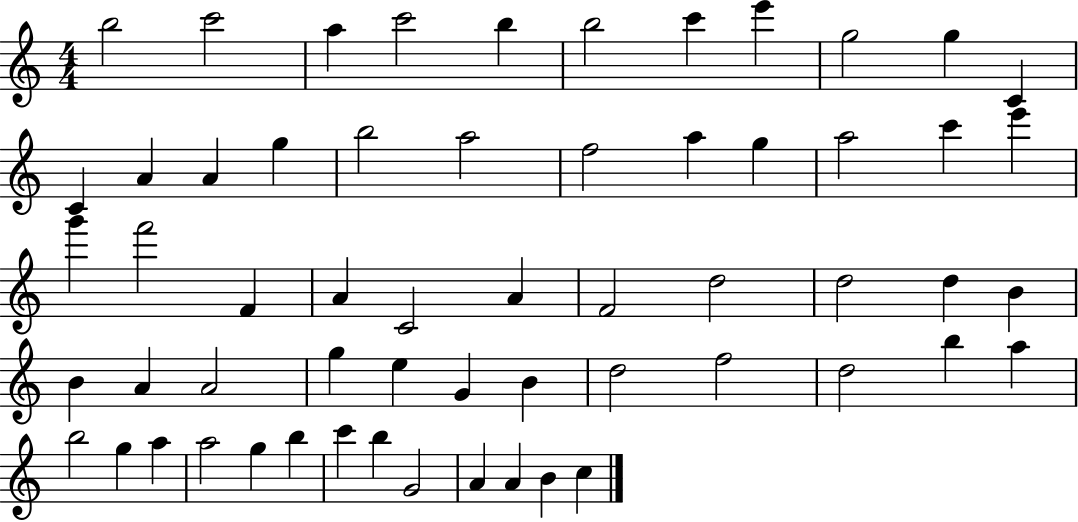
X:1
T:
M:4/4
L:1/8
K:C
b4 c'4 | a2 c'4 b2 | b4 c'2 e'2 | g4 g2 C2 |
C2 A2 A2 g2 | b4 a4 | f4 a2 g2 | a4 c'2 e'2 |
g'2 f'4 F2 | A2 C4 A2 | F4 d4 | d4 d2 B2 |
B2 A2 A4 | g2 e2 G2 B2 | d4 f4 | d4 b2 a2 |
b4 g2 a2 | a4 g2 b2 | c'2 b2 G4 | A2 A2 B2 c2 |]